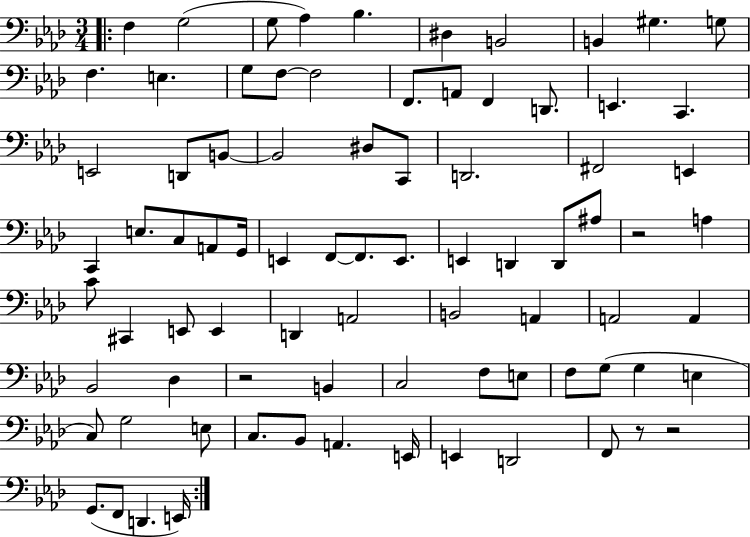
F3/q G3/h G3/e Ab3/q Bb3/q. D#3/q B2/h B2/q G#3/q. G3/e F3/q. E3/q. G3/e F3/e F3/h F2/e. A2/e F2/q D2/e. E2/q. C2/q. E2/h D2/e B2/e B2/h D#3/e C2/e D2/h. F#2/h E2/q C2/q E3/e. C3/e A2/e G2/s E2/q F2/e F2/e. E2/e. E2/q D2/q D2/e A#3/e R/h A3/q C4/e C#2/q E2/e E2/q D2/q A2/h B2/h A2/q A2/h A2/q Bb2/h Db3/q R/h B2/q C3/h F3/e E3/e F3/e G3/e G3/q E3/q C3/e G3/h E3/e C3/e. Bb2/e A2/q. E2/s E2/q D2/h F2/e R/e R/h G2/e. F2/e D2/q. E2/s